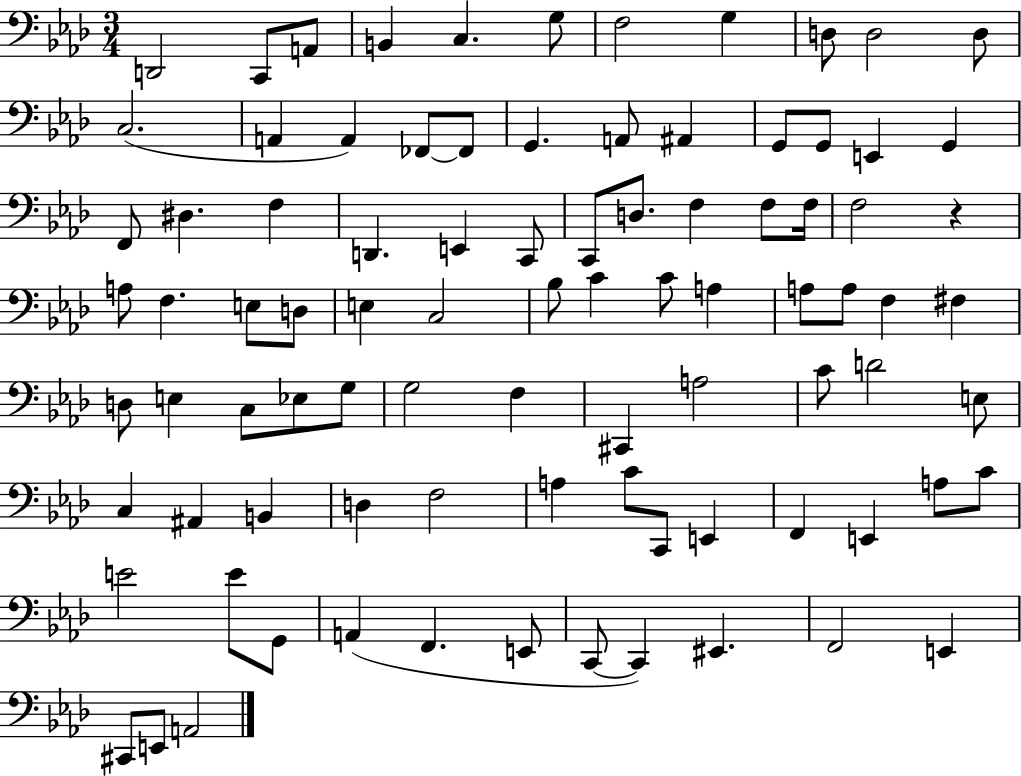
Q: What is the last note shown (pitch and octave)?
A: A2